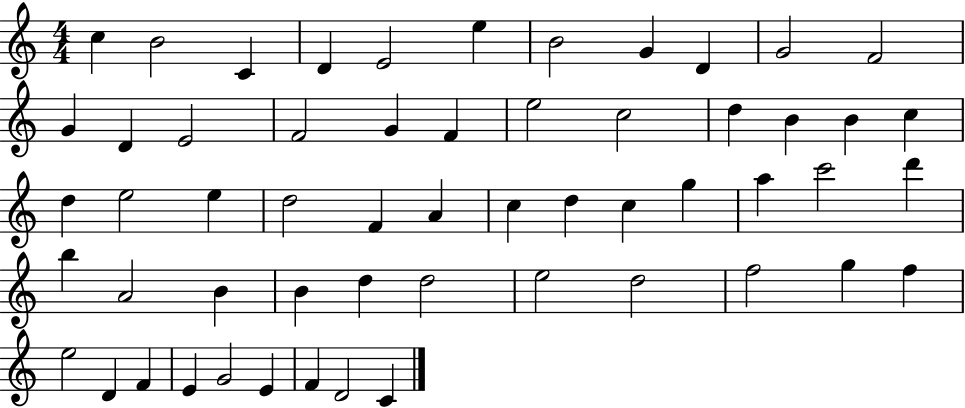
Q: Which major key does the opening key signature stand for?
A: C major